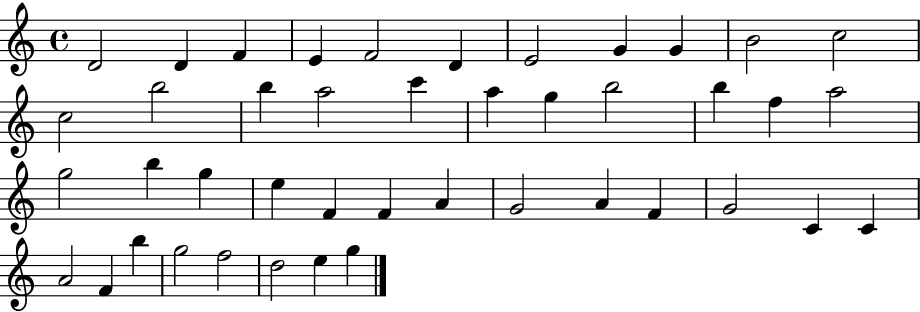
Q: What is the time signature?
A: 4/4